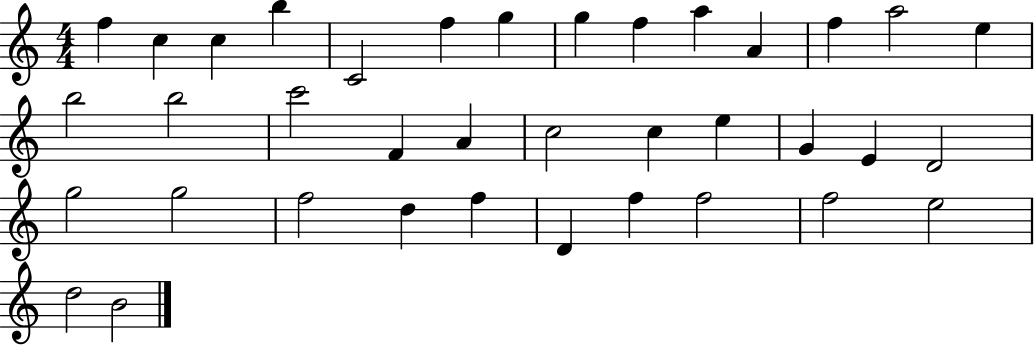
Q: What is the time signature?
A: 4/4